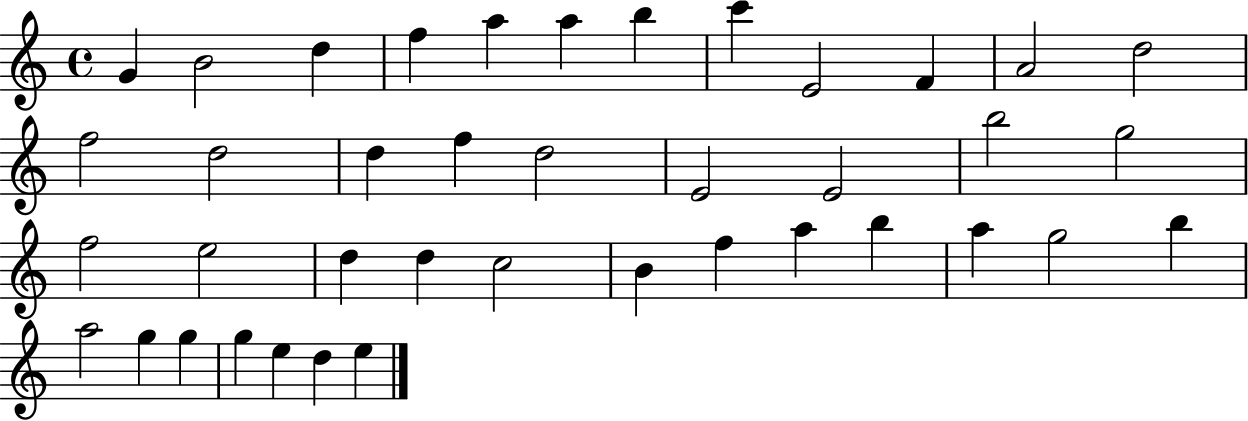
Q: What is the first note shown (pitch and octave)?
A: G4